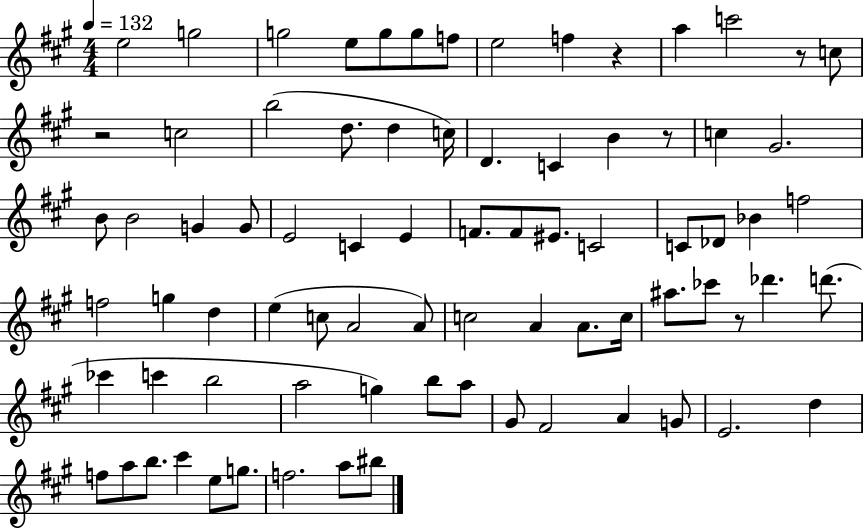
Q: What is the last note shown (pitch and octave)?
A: B#5